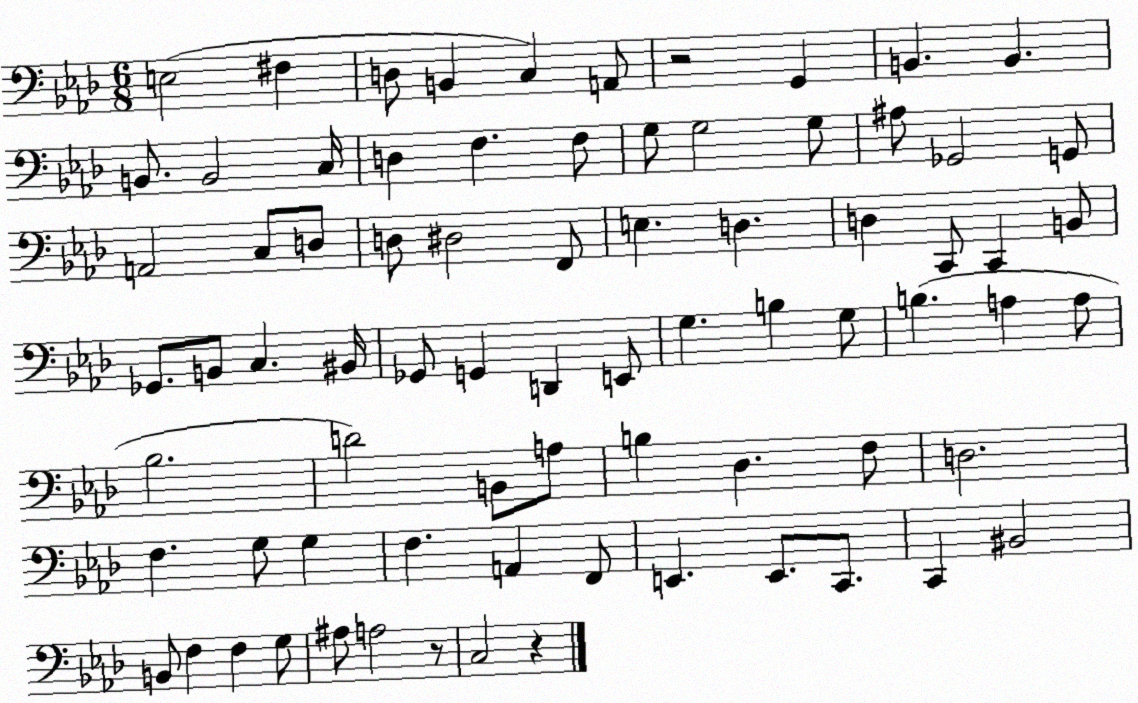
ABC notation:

X:1
T:
M:6/8
L:1/8
K:Ab clef=bass
(=E,4 ^F,2 | =D, =B,,2 C,2) =A,, | z4 G,,2 | =B,,3 =B,,3 |
=B,,3/2 =B,,4 C,/2 | =D,2 F,3 F, | G, G,4 G, | ^A, _G,,4 =G,, |
=A,,4 C, =D, | =D, ^D,4 F,, | =E,3 =D,3 | =D,2 C,, C,,2 =B,, |
_G,,3/2 =B,, C,3 ^B,,/2 | _G,, =G,,2 =D,,2 =E,, | G,3 =B,2 G, | (=B,3 =A,2 =A, |
B,6 | =D4) =B,, =A, | =B,2 D,3 F, | =D,6 |
F,3 G, G,2 | F,3 =A,,2 F,, | =E,,3 =E,,3/2 C,,3/2 | C,,2 ^B,,4 |
=B,, F,2 F,2 G, | ^A, =A,4 z | C,4 z2 |]